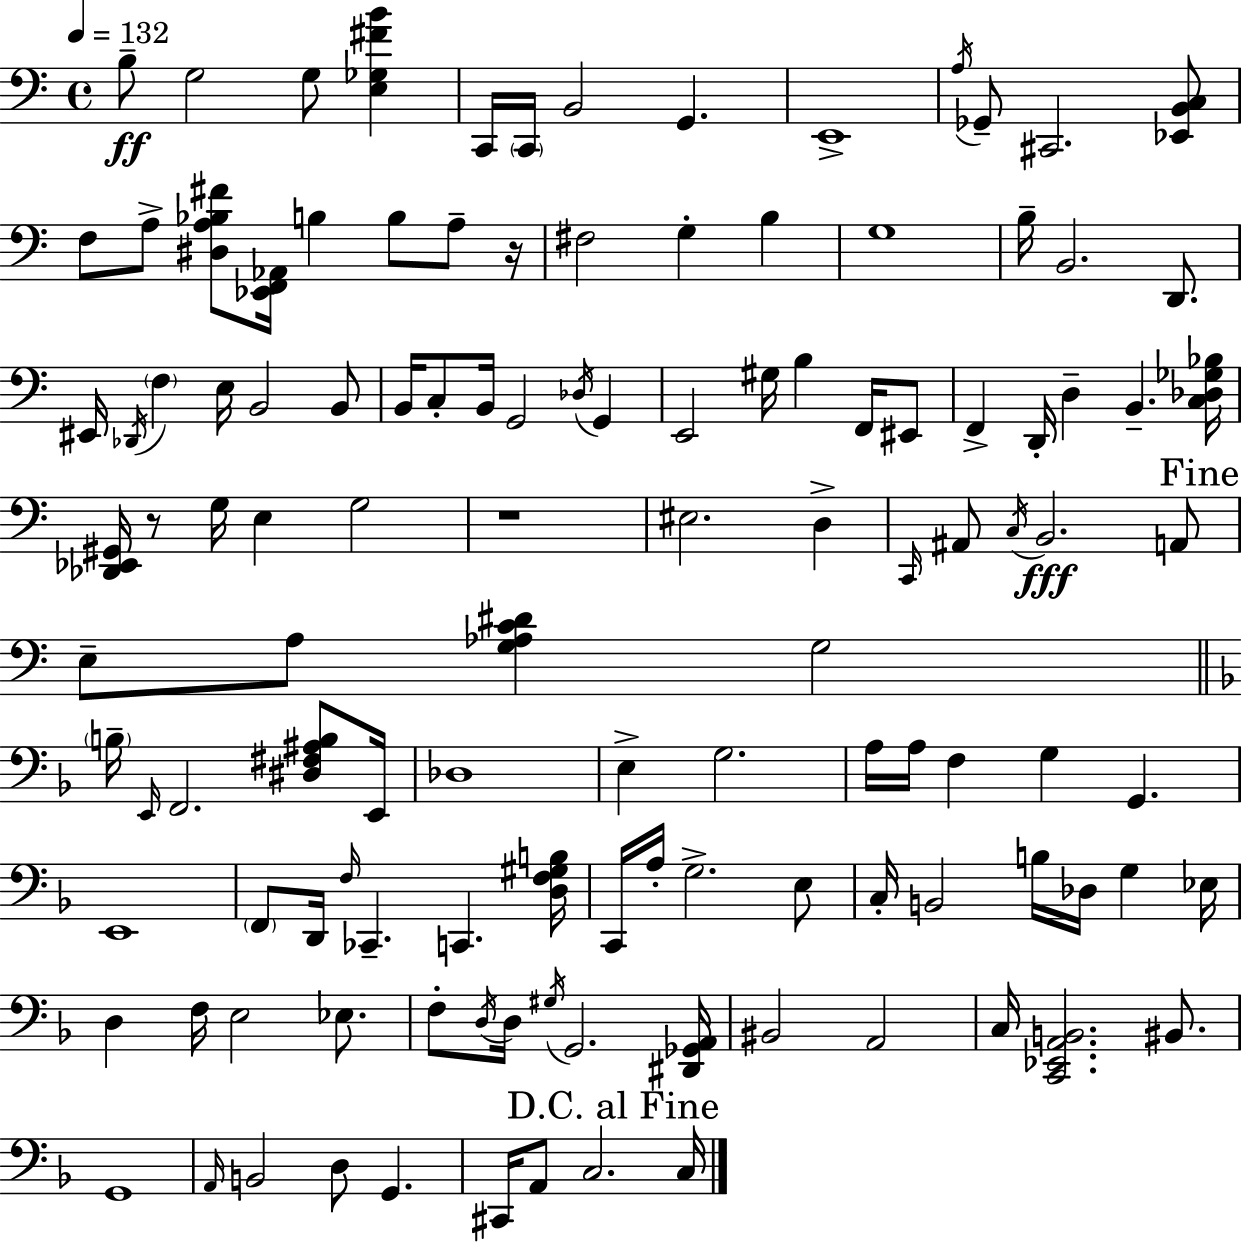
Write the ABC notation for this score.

X:1
T:
M:C
L:1/8
Q:1/4=132
K:C clef=bass
!ff!!tenuto!B, G,4 G, [E,_G,^FB]2 | C,,/2 C,,/2 B,,4 G,,3 | !accent!E,,8 | {/A,/2} !tenuto!_G,, ^C,,6 [_E,,B,,=C,] |
F, !accent!A, [^D,A,_B,^F] [_E,,=F,,_A,,]/2 =B,2 =B, !tenuto!=A, z/2 | ^F,4 .G,2 B,2 | G,8 | !tenuto!B,/2 B,,6 D,,3/2 |
^E,,/2 {/_D,,/2} F,2 =E,/2 B,,4 B,, | B,,/2 .C, B,,/2 G,,4 {/_D,/2} G,,2 | E,,4 ^G,/2 B,2 F,,/2 ^E,, | !accent!F,,2 .D,,/2 !tenuto!D,2 !tenuto!B,,3 [C,_D,_G,_B,]/2 |
[_D,,_E,,^G,,]/2 z =G,/2 =E,2 =G,4 | z8 | ^E,6 !accent!D,2 | {C,,/2} ^A,, {/C,/2} !fff!B,,6 =A,, "^Fine"|
!tenuto!E, A, [G,_A,C^D]2 G,4 ||
K:F clef=bass
!tenuto!=B,/2 {E,,/2} F,,6 [^D,^F,^A,=B,] E,,/2 | _D,8 | !accent!E,2 G,6 | A,/2 A,/2 F,2 G,2 G,,3 |
E,,8 | F,, D,,/2 {F,/2} !tenuto!_C,,3 =C,,3 [D,F,^G,=B,]/2 | C,,/2 .A,/2 !accent!G,6 E, | .C,/2 =B,,4 =B,/2 _D,/2 G,2 _E,/2 |
D,2 F,/2 E,4 _E,3/2 | .F, {/D,/2} D,/2 {/^G,/2} =G,,6 [^D,,_G,,A,,]/2 | ^B,,4 A,,4 | C,/2 [C,,_E,,A,,=B,,]6 ^B,,3/2 |
G,,8 | {A,,/2} =B,,4 D, G,,3 | ^C,,/2 A,, =C,6 =C,/2 "^D.C. al Fine"|]